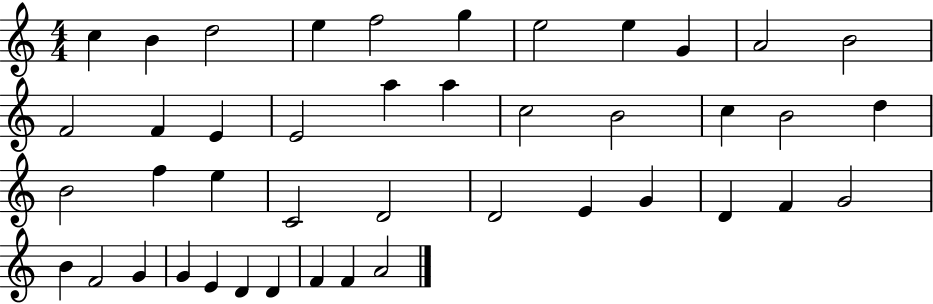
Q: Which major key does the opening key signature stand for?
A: C major